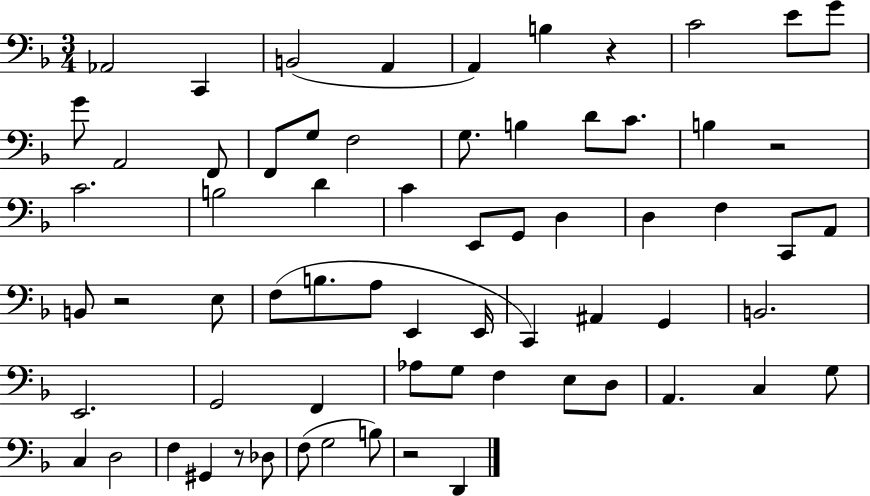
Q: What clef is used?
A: bass